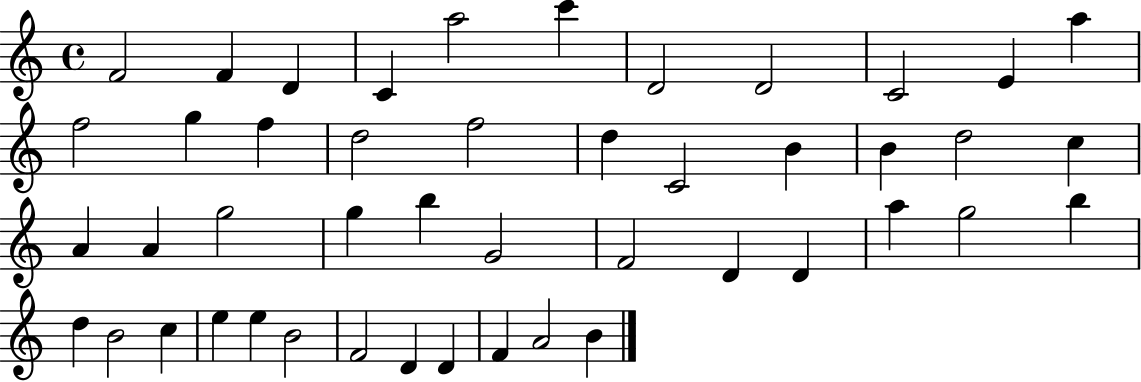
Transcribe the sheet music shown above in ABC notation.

X:1
T:
M:C
L:1/8
K:C
F4 F2 D2 | C2 a4 c'2 | D4 D4 | C4 E2 a2 |
f4 g2 f2 | d4 f4 | d2 C4 B2 | B2 d4 c2 |
A2 A2 g4 | g2 b2 G4 | F4 D2 D2 | a2 g4 b2 |
d2 B4 c2 | e2 e2 B4 | F4 D2 D2 | F2 A4 B2 |]